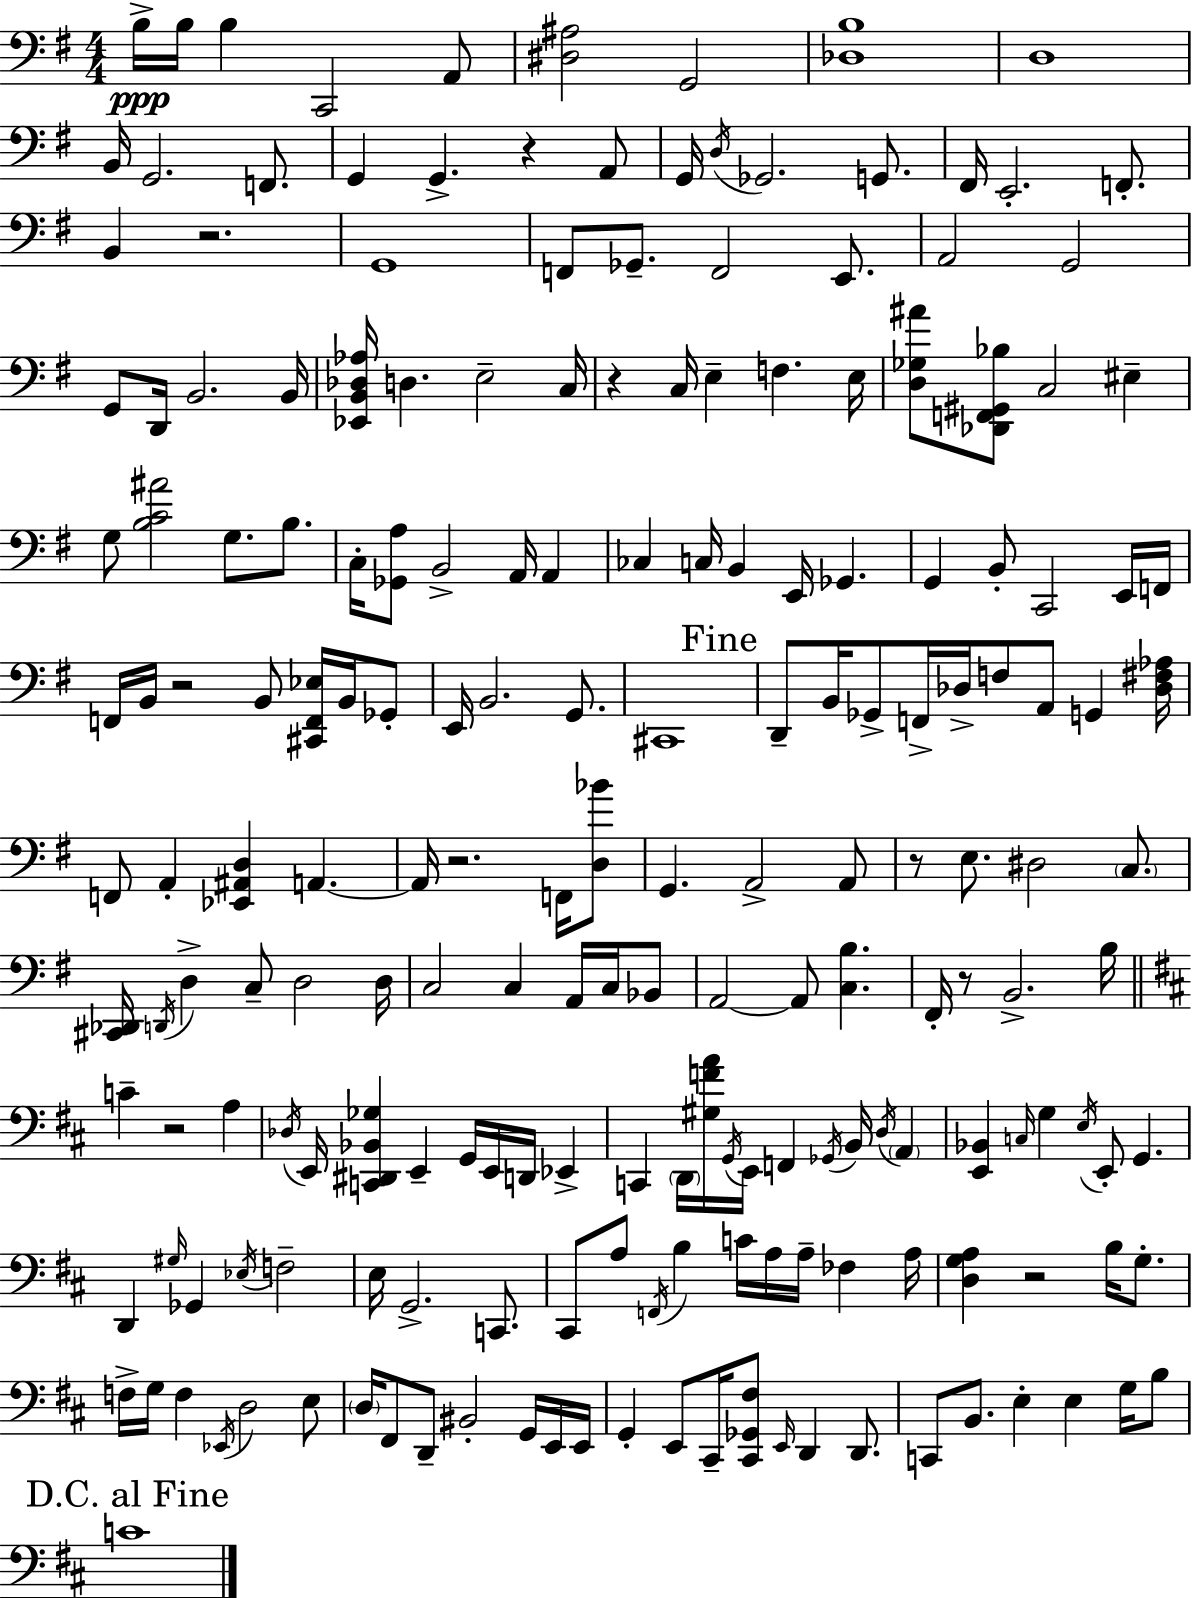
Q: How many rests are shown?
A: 9